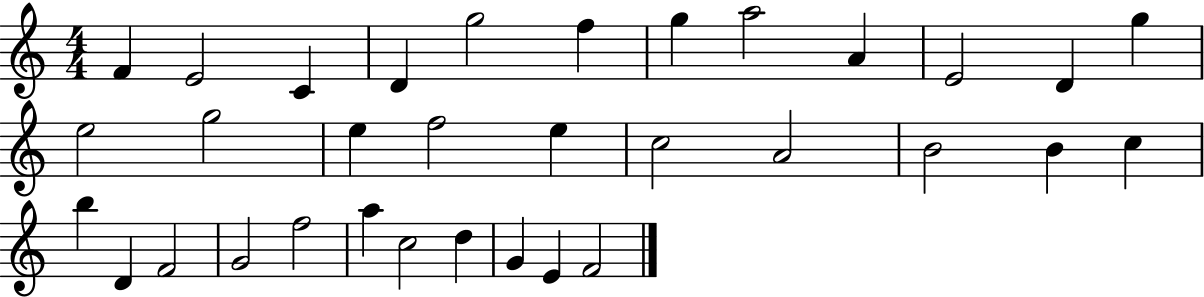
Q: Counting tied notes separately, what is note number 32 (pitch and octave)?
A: E4